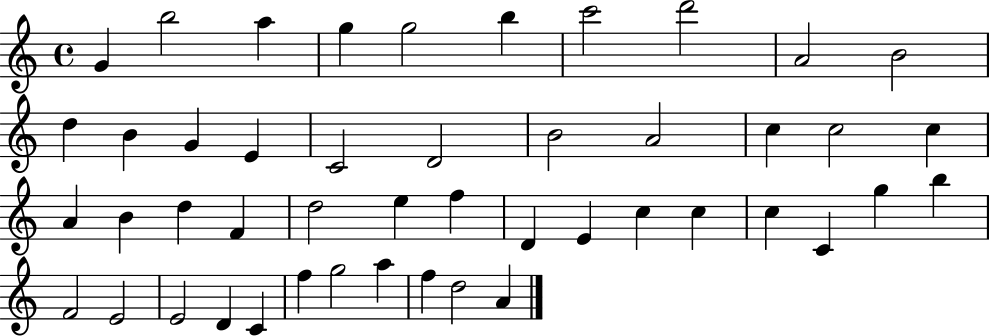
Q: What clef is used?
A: treble